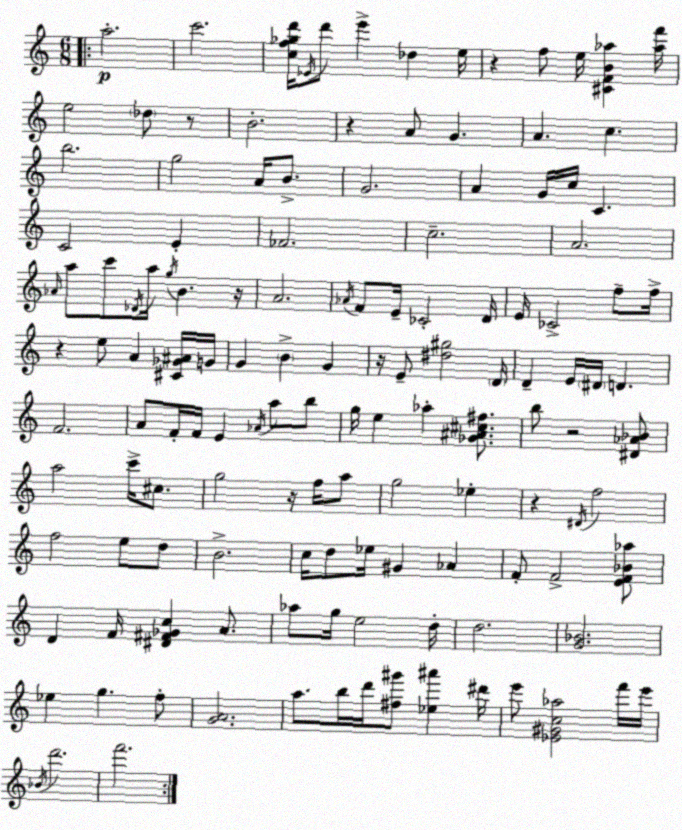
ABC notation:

X:1
T:
M:6/8
L:1/8
K:C
|: !p!.a6 | c'6 | [cf_gd']/2 {/_E/2} d' !accent!=e'2 _d2 =e/2 | z2 f e/2 [^CFB_a]2 [_af']/2 |
e4 _d z | .B6 | z2 A G3 | A3 c3 |
b6 | g4 A/2 !accent!B3/2 | G6 | A2 G/2 c/2 C3 |
C4 .E2 | _F6 | !tenuto!c6 | A6 |
{_A/2} =a c' {/_D/2} =a/2 {/g/2} B3 z/2 | A6 | {/_A/2} F !tenuto!E/2 ._C4 D/2 | E/2 !accent!_C4 !tenuto!f !accent!f/2 |
z2 e A2 [^C_G^A]/2 =G/2 | G2 !accent!B2 G2 | z/2 !tenuto!E [^d^g]4 =D/2 | !tenuto!D2 E/2 ^D/2 =D3 |
F6 | A .F/2 F/2 E2 {/_A/2} =a b | g/2 e2 ._a2 [_G^A^c^f]3/2 | b z4 [^D_A_B] |
a4 !accent!c'/2 ^c3/2 | g4 z/2 f/2 a | g4 ._e2 | z2 {/^D/2} f4 |
f4 e d | !accent!B6 | c/2 d _e/2 ^G2 _A2 | .F !accent!F4 [EF_B_a] |
D2 F/2 [^D^F_Gc]2 A3/2 | _a g/2 e4 .d/2 | d6 | [G_B]6 |
_e2 g3 .f | [GA]6 | a3/2 b/2 d'/2 [^f^g'] [_e^a']2 ^d'/2 | e' [_E^Gc_a]4 f'/2 =e'/2 |
{/_B/2} d'6 | f'6 :|